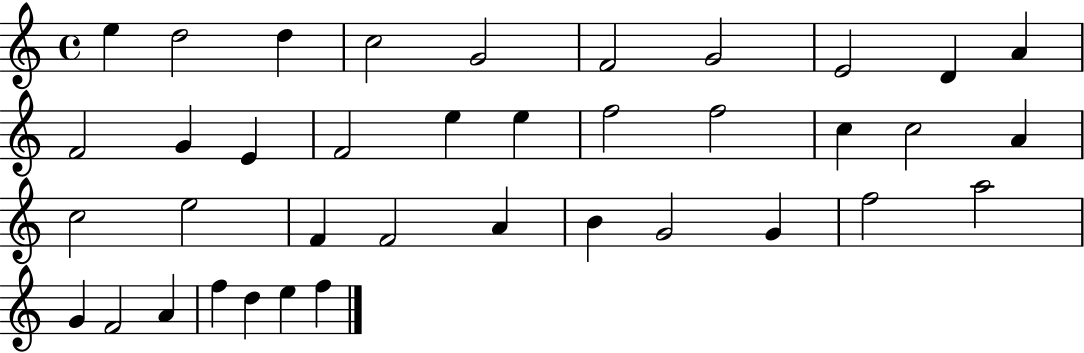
X:1
T:
M:C
L:1/8
K:C
e2 d4 d2 | c4 G4 | F4 G4 | E4 D2 A2 |
F4 G2 E2 | F4 e2 e2 | f4 f4 | c2 c4 A2 |
c4 e4 | F2 F4 A2 | B2 G4 G2 | f4 a4 |
G2 F4 A2 | f2 d2 e2 f2 |]